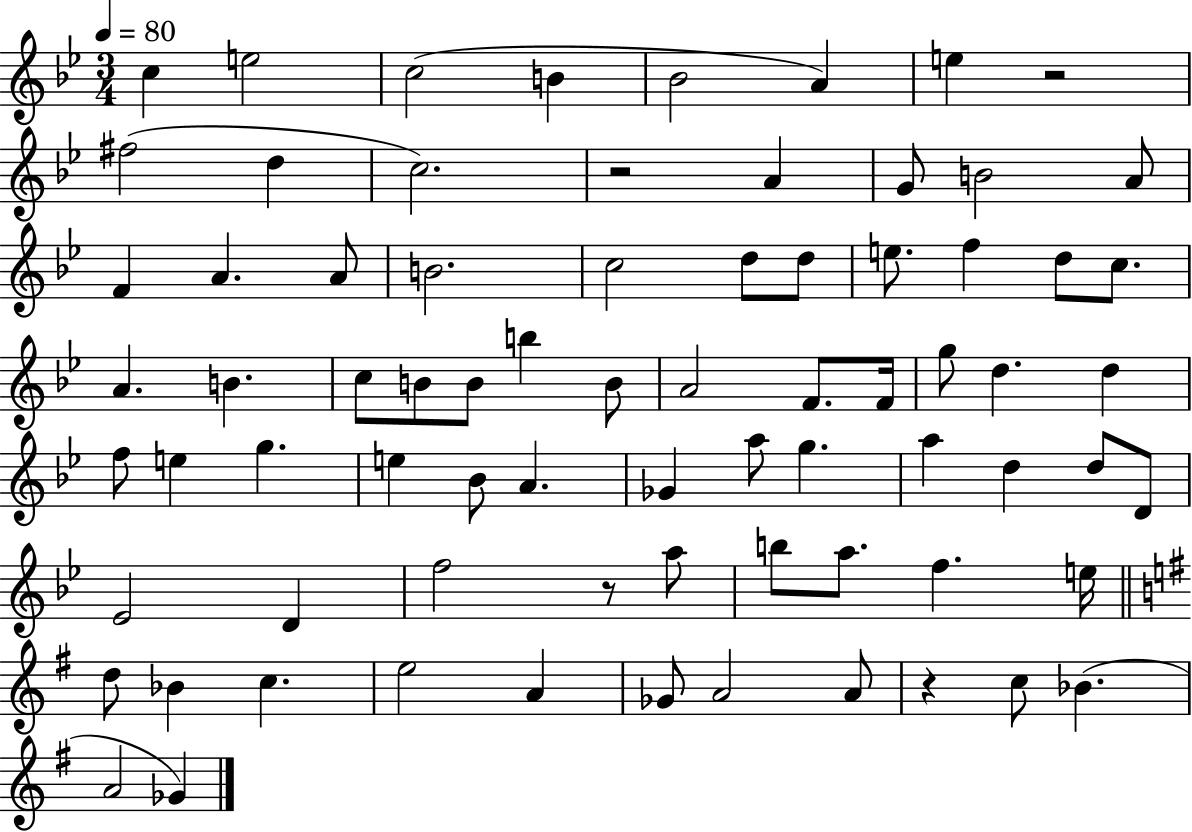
C5/q E5/h C5/h B4/q Bb4/h A4/q E5/q R/h F#5/h D5/q C5/h. R/h A4/q G4/e B4/h A4/e F4/q A4/q. A4/e B4/h. C5/h D5/e D5/e E5/e. F5/q D5/e C5/e. A4/q. B4/q. C5/e B4/e B4/e B5/q B4/e A4/h F4/e. F4/s G5/e D5/q. D5/q F5/e E5/q G5/q. E5/q Bb4/e A4/q. Gb4/q A5/e G5/q. A5/q D5/q D5/e D4/e Eb4/h D4/q F5/h R/e A5/e B5/e A5/e. F5/q. E5/s D5/e Bb4/q C5/q. E5/h A4/q Gb4/e A4/h A4/e R/q C5/e Bb4/q. A4/h Gb4/q